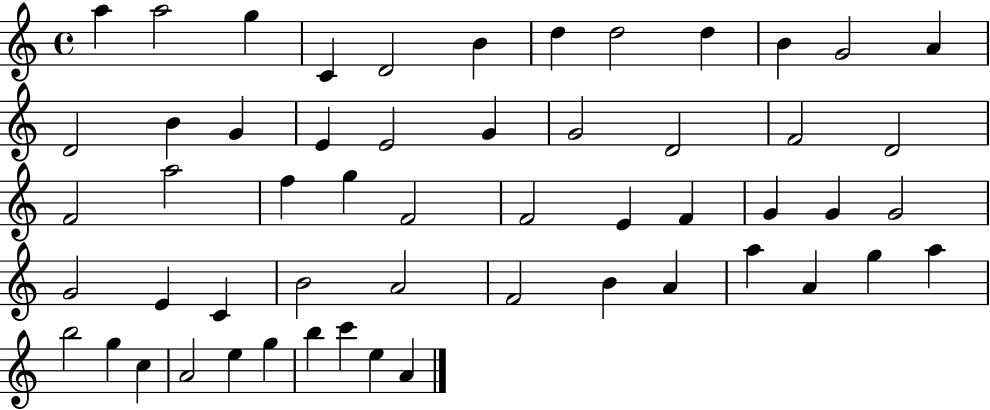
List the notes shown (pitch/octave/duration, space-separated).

A5/q A5/h G5/q C4/q D4/h B4/q D5/q D5/h D5/q B4/q G4/h A4/q D4/h B4/q G4/q E4/q E4/h G4/q G4/h D4/h F4/h D4/h F4/h A5/h F5/q G5/q F4/h F4/h E4/q F4/q G4/q G4/q G4/h G4/h E4/q C4/q B4/h A4/h F4/h B4/q A4/q A5/q A4/q G5/q A5/q B5/h G5/q C5/q A4/h E5/q G5/q B5/q C6/q E5/q A4/q